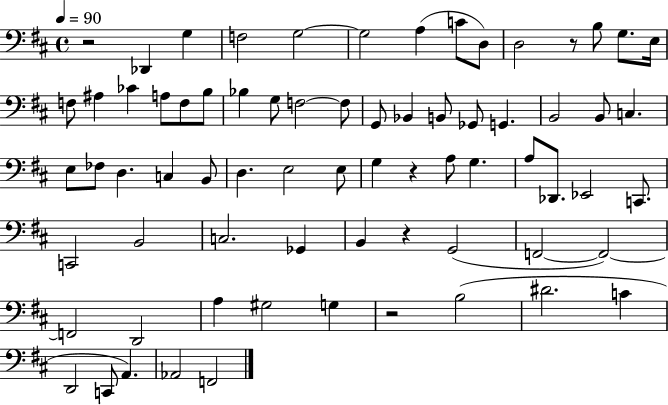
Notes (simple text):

R/h Db2/q G3/q F3/h G3/h G3/h A3/q C4/e D3/e D3/h R/e B3/e G3/e. E3/s F3/e A#3/q Cb4/q A3/e F3/e B3/e Bb3/q G3/e F3/h F3/e G2/e Bb2/q B2/e Gb2/e G2/q. B2/h B2/e C3/q. E3/e Fb3/e D3/q. C3/q B2/e D3/q. E3/h E3/e G3/q R/q A3/e G3/q. A3/e Db2/e. Eb2/h C2/e. C2/h B2/h C3/h. Gb2/q B2/q R/q G2/h F2/h F2/h F2/h D2/h A3/q G#3/h G3/q R/h B3/h D#4/h. C4/q D2/h C2/e A2/q. Ab2/h F2/h